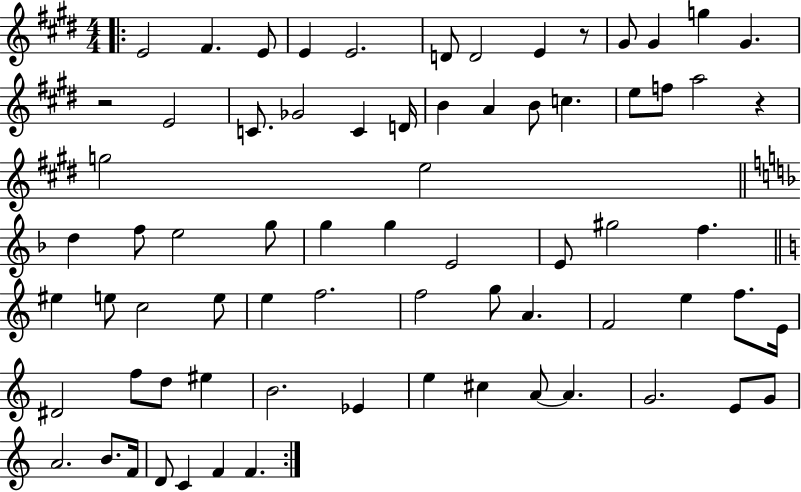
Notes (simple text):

E4/h F#4/q. E4/e E4/q E4/h. D4/e D4/h E4/q R/e G#4/e G#4/q G5/q G#4/q. R/h E4/h C4/e. Gb4/h C4/q D4/s B4/q A4/q B4/e C5/q. E5/e F5/e A5/h R/q G5/h E5/h D5/q F5/e E5/h G5/e G5/q G5/q E4/h E4/e G#5/h F5/q. E#5/q E5/e C5/h E5/e E5/q F5/h. F5/h G5/e A4/q. F4/h E5/q F5/e. E4/s D#4/h F5/e D5/e E#5/q B4/h. Eb4/q E5/q C#5/q A4/e A4/q. G4/h. E4/e G4/e A4/h. B4/e. F4/s D4/e C4/q F4/q F4/q.